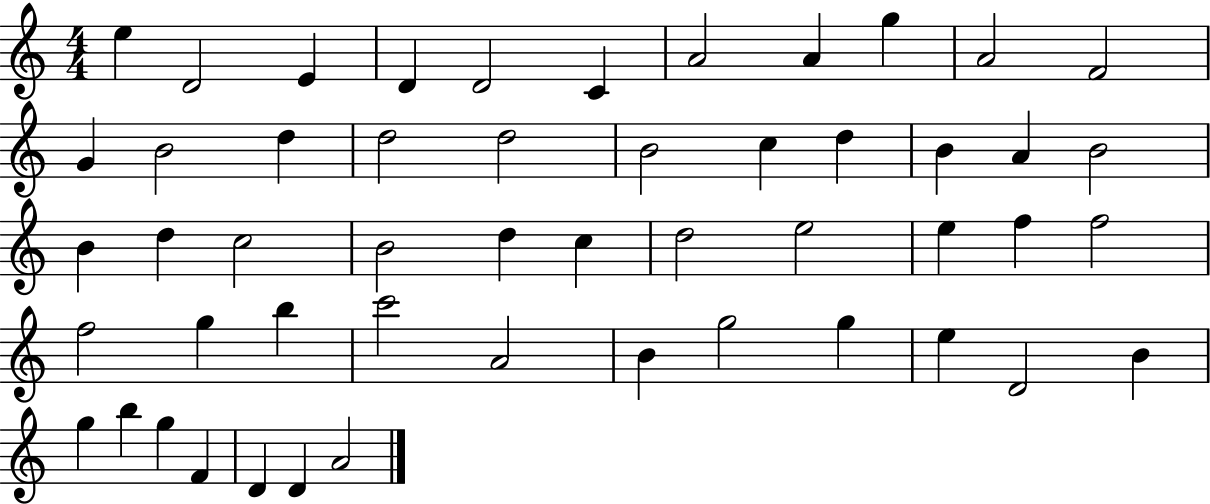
X:1
T:
M:4/4
L:1/8
K:C
e2 D4 E2 | D2 D4 C2 | A4 A2 g2 | A4 F4 |
G2 B4 d2 | d4 d4 | B4 c2 d2 | B2 A2 B4 |
B2 d2 c4 | B4 d2 c2 | d4 e4 | e2 f2 f4 |
f4 g2 b2 | c'4 A4 | B2 g4 g2 | e2 D4 B2 |
g2 b2 g2 F2 | D2 D2 A4 |]